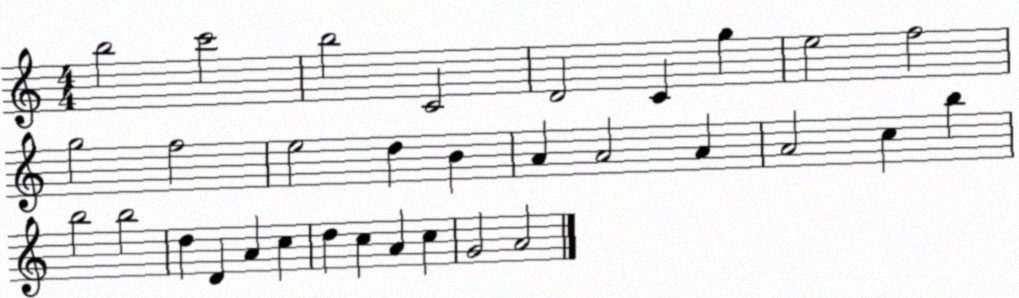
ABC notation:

X:1
T:
M:4/4
L:1/8
K:C
b4 c'4 | b4 C4 | D4 C2 g2 | e4 f4 |
g4 f4 | e4 d2 B2 | A2 A4 A2 | A4 c2 b2 |
b4 b4 | d2 D2 A2 c2 | d2 c2 A2 c2 | G4 A4 |]